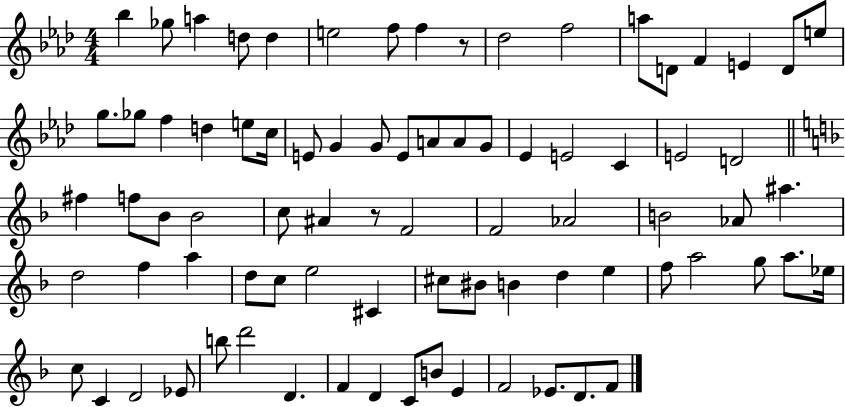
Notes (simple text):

Bb5/q Gb5/e A5/q D5/e D5/q E5/h F5/e F5/q R/e Db5/h F5/h A5/e D4/e F4/q E4/q D4/e E5/e G5/e. Gb5/e F5/q D5/q E5/e C5/s E4/e G4/q G4/e E4/e A4/e A4/e G4/e Eb4/q E4/h C4/q E4/h D4/h F#5/q F5/e Bb4/e Bb4/h C5/e A#4/q R/e F4/h F4/h Ab4/h B4/h Ab4/e A#5/q. D5/h F5/q A5/q D5/e C5/e E5/h C#4/q C#5/e B#4/e B4/q D5/q E5/q F5/e A5/h G5/e A5/e. Eb5/s C5/e C4/q D4/h Eb4/e B5/e D6/h D4/q. F4/q D4/q C4/e B4/e E4/q F4/h Eb4/e. D4/e. F4/e